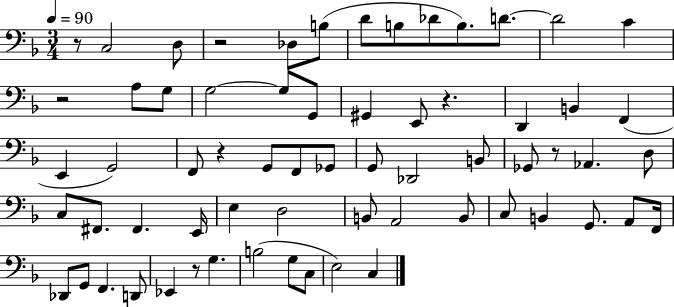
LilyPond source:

{
  \clef bass
  \numericTimeSignature
  \time 3/4
  \key f \major
  \tempo 4 = 90
  r8 c2 d8 | r2 des8 b8( | d'8 b8 des'8 b8.) d'8.~ | d'2 c'4 | \break r2 a8 g8 | g2~ g8 g,8 | gis,4 e,8 r4. | d,4 b,4 f,4( | \break e,4 g,2) | f,8 r4 g,8 f,8 ges,8 | g,8 des,2 b,8 | ges,8 r8 aes,4. d8 | \break c8 fis,8. fis,4. e,16 | e4 d2 | b,8 a,2 b,8 | c8 b,4 g,8. a,8 f,16 | \break des,8 g,8 f,4. d,8 | ees,4 r8 g4. | b2( g8 c8 | e2) c4 | \break \bar "|."
}